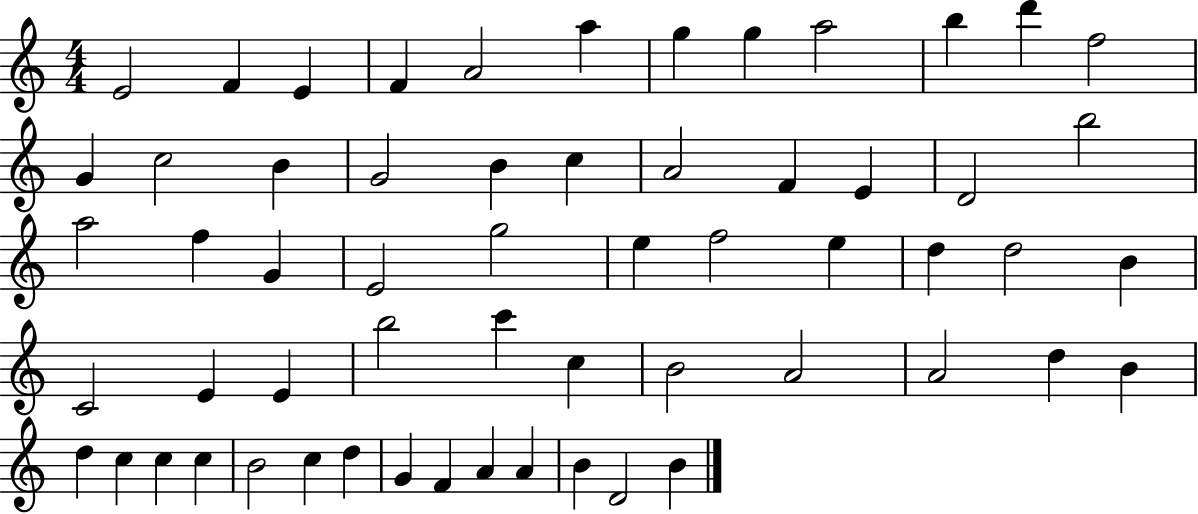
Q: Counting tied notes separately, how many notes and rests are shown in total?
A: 59